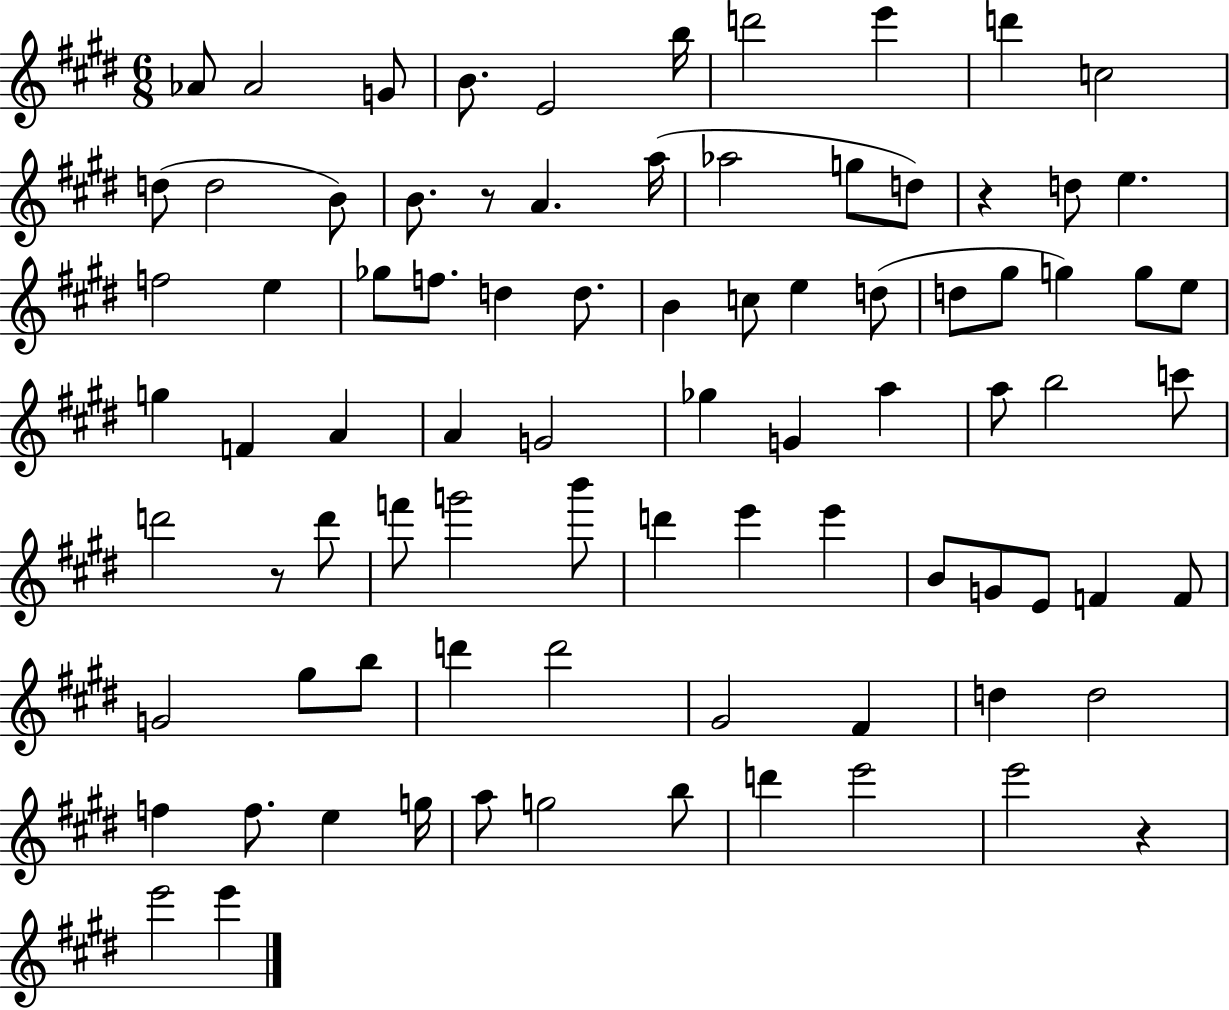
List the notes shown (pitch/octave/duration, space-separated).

Ab4/e Ab4/h G4/e B4/e. E4/h B5/s D6/h E6/q D6/q C5/h D5/e D5/h B4/e B4/e. R/e A4/q. A5/s Ab5/h G5/e D5/e R/q D5/e E5/q. F5/h E5/q Gb5/e F5/e. D5/q D5/e. B4/q C5/e E5/q D5/e D5/e G#5/e G5/q G5/e E5/e G5/q F4/q A4/q A4/q G4/h Gb5/q G4/q A5/q A5/e B5/h C6/e D6/h R/e D6/e F6/e G6/h B6/e D6/q E6/q E6/q B4/e G4/e E4/e F4/q F4/e G4/h G#5/e B5/e D6/q D6/h G#4/h F#4/q D5/q D5/h F5/q F5/e. E5/q G5/s A5/e G5/h B5/e D6/q E6/h E6/h R/q E6/h E6/q